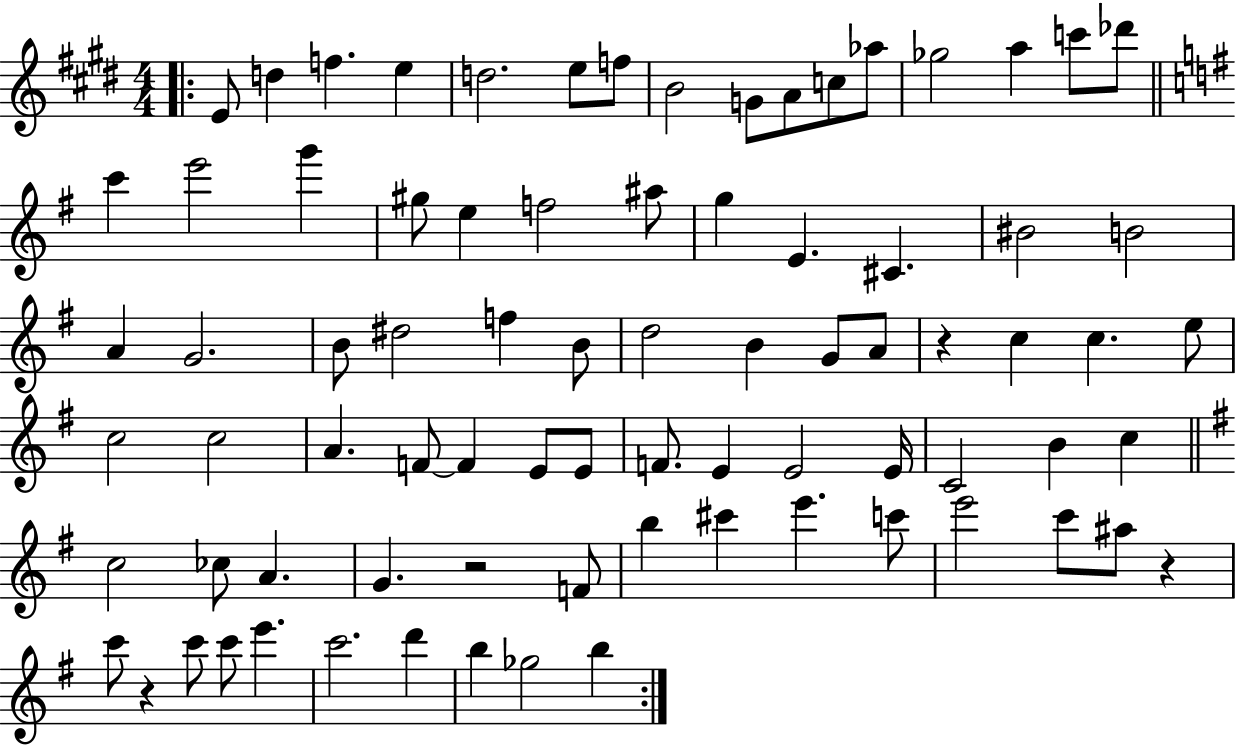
{
  \clef treble
  \numericTimeSignature
  \time 4/4
  \key e \major
  \repeat volta 2 { \bar ".|:" e'8 d''4 f''4. e''4 | d''2. e''8 f''8 | b'2 g'8 a'8 c''8 aes''8 | ges''2 a''4 c'''8 des'''8 | \break \bar "||" \break \key g \major c'''4 e'''2 g'''4 | gis''8 e''4 f''2 ais''8 | g''4 e'4. cis'4. | bis'2 b'2 | \break a'4 g'2. | b'8 dis''2 f''4 b'8 | d''2 b'4 g'8 a'8 | r4 c''4 c''4. e''8 | \break c''2 c''2 | a'4. f'8~ f'4 e'8 e'8 | f'8. e'4 e'2 e'16 | c'2 b'4 c''4 | \break \bar "||" \break \key g \major c''2 ces''8 a'4. | g'4. r2 f'8 | b''4 cis'''4 e'''4. c'''8 | e'''2 c'''8 ais''8 r4 | \break c'''8 r4 c'''8 c'''8 e'''4. | c'''2. d'''4 | b''4 ges''2 b''4 | }
}